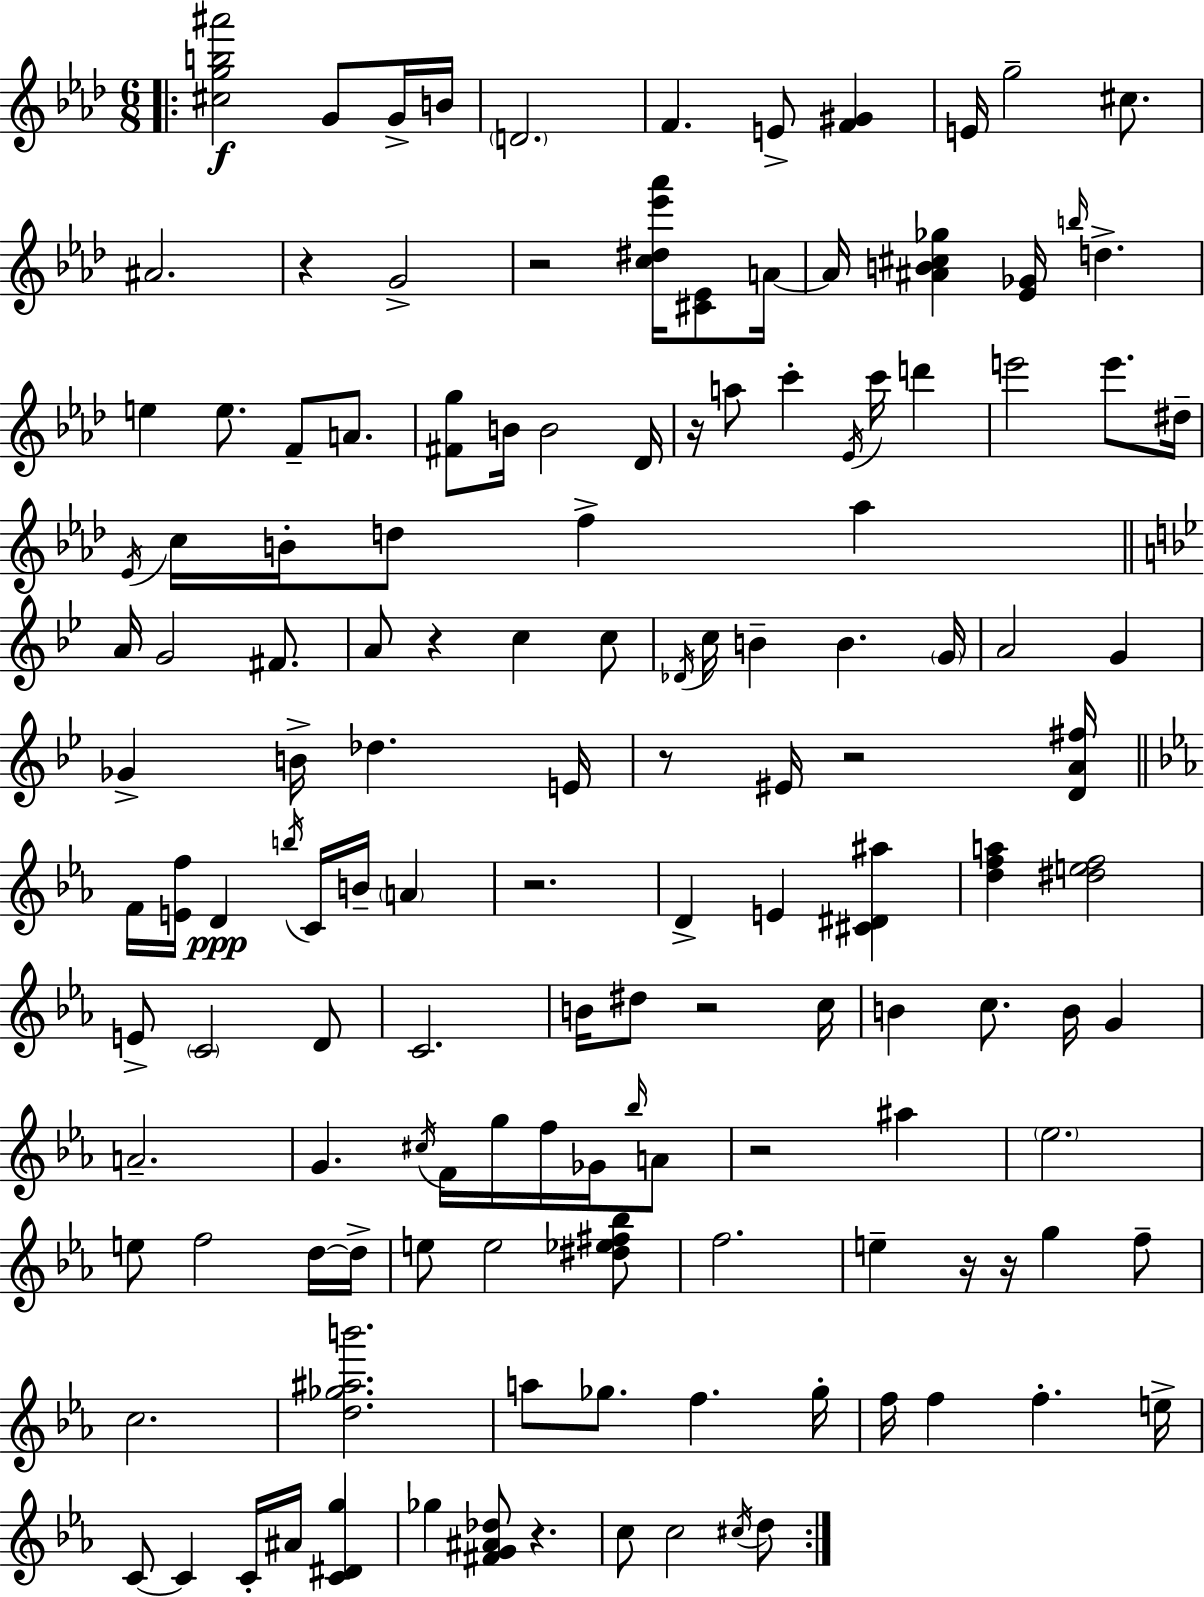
{
  \clef treble
  \numericTimeSignature
  \time 6/8
  \key f \minor
  \repeat volta 2 { \bar ".|:" <cis'' g'' b'' ais'''>2\f g'8 g'16-> b'16 | \parenthesize d'2. | f'4. e'8-> <f' gis'>4 | e'16 g''2-- cis''8. | \break ais'2. | r4 g'2-> | r2 <c'' dis'' ees''' aes'''>16 <cis' ees'>8 a'16~ | a'16 <ais' b' cis'' ges''>4 <ees' ges'>16 \grace { b''16 } d''4.-> | \break e''4 e''8. f'8-- a'8. | <fis' g''>8 b'16 b'2 des'16 | r16 a''8 c'''4-. \acciaccatura { ees'16 } c'''16 d'''4 | e'''2 e'''8. dis''16-- | \break \acciaccatura { ees'16 } c''16 b'16-. d''8 f''4-> aes''4 | \bar "||" \break \key bes \major a'16 g'2 fis'8. | a'8 r4 c''4 c''8 | \acciaccatura { des'16 } c''16 b'4-- b'4. \parenthesize g'16 | a'2 g'4 | \break ges'4-> b'16-> des''4. e'16 | r8 eis'16 r2 <d' a' fis''>16 | \bar "||" \break \key ees \major f'16 <e' f''>16 d'4\ppp \acciaccatura { b''16 } c'16 b'16-- \parenthesize a'4 | r2. | d'4-> e'4 <cis' dis' ais''>4 | <d'' f'' a''>4 <dis'' e'' f''>2 | \break e'8-> \parenthesize c'2 d'8 | c'2. | b'16 dis''8 r2 c''16 | b'4 c''8. b'16 g'4 | \break a'2.-- | g'4. \acciaccatura { cis''16 } f'16 g''16 f''16 ges'16 \grace { bes''16 } a'8 | r2 ais''4 | \parenthesize ees''2. | \break e''8 f''2 d''16~ d''16-> | e''8 e''2 <dis'' ees'' fis'' bes''>8 | f''2. | e''4-- r16 r16 g''4 f''8-- | \break c''2. | <d'' ges'' ais'' b'''>2. | a''8 ges''8. f''4. ges''16-. | f''16 f''4 f''4.-. e''16-> | \break c'8~ c'4 c'16-. ais'16 <c' dis' g''>4 | ges''4 <fis' g' ais' des''>8 r4. | c''8 c''2 \acciaccatura { cis''16 } d''8 | }
}